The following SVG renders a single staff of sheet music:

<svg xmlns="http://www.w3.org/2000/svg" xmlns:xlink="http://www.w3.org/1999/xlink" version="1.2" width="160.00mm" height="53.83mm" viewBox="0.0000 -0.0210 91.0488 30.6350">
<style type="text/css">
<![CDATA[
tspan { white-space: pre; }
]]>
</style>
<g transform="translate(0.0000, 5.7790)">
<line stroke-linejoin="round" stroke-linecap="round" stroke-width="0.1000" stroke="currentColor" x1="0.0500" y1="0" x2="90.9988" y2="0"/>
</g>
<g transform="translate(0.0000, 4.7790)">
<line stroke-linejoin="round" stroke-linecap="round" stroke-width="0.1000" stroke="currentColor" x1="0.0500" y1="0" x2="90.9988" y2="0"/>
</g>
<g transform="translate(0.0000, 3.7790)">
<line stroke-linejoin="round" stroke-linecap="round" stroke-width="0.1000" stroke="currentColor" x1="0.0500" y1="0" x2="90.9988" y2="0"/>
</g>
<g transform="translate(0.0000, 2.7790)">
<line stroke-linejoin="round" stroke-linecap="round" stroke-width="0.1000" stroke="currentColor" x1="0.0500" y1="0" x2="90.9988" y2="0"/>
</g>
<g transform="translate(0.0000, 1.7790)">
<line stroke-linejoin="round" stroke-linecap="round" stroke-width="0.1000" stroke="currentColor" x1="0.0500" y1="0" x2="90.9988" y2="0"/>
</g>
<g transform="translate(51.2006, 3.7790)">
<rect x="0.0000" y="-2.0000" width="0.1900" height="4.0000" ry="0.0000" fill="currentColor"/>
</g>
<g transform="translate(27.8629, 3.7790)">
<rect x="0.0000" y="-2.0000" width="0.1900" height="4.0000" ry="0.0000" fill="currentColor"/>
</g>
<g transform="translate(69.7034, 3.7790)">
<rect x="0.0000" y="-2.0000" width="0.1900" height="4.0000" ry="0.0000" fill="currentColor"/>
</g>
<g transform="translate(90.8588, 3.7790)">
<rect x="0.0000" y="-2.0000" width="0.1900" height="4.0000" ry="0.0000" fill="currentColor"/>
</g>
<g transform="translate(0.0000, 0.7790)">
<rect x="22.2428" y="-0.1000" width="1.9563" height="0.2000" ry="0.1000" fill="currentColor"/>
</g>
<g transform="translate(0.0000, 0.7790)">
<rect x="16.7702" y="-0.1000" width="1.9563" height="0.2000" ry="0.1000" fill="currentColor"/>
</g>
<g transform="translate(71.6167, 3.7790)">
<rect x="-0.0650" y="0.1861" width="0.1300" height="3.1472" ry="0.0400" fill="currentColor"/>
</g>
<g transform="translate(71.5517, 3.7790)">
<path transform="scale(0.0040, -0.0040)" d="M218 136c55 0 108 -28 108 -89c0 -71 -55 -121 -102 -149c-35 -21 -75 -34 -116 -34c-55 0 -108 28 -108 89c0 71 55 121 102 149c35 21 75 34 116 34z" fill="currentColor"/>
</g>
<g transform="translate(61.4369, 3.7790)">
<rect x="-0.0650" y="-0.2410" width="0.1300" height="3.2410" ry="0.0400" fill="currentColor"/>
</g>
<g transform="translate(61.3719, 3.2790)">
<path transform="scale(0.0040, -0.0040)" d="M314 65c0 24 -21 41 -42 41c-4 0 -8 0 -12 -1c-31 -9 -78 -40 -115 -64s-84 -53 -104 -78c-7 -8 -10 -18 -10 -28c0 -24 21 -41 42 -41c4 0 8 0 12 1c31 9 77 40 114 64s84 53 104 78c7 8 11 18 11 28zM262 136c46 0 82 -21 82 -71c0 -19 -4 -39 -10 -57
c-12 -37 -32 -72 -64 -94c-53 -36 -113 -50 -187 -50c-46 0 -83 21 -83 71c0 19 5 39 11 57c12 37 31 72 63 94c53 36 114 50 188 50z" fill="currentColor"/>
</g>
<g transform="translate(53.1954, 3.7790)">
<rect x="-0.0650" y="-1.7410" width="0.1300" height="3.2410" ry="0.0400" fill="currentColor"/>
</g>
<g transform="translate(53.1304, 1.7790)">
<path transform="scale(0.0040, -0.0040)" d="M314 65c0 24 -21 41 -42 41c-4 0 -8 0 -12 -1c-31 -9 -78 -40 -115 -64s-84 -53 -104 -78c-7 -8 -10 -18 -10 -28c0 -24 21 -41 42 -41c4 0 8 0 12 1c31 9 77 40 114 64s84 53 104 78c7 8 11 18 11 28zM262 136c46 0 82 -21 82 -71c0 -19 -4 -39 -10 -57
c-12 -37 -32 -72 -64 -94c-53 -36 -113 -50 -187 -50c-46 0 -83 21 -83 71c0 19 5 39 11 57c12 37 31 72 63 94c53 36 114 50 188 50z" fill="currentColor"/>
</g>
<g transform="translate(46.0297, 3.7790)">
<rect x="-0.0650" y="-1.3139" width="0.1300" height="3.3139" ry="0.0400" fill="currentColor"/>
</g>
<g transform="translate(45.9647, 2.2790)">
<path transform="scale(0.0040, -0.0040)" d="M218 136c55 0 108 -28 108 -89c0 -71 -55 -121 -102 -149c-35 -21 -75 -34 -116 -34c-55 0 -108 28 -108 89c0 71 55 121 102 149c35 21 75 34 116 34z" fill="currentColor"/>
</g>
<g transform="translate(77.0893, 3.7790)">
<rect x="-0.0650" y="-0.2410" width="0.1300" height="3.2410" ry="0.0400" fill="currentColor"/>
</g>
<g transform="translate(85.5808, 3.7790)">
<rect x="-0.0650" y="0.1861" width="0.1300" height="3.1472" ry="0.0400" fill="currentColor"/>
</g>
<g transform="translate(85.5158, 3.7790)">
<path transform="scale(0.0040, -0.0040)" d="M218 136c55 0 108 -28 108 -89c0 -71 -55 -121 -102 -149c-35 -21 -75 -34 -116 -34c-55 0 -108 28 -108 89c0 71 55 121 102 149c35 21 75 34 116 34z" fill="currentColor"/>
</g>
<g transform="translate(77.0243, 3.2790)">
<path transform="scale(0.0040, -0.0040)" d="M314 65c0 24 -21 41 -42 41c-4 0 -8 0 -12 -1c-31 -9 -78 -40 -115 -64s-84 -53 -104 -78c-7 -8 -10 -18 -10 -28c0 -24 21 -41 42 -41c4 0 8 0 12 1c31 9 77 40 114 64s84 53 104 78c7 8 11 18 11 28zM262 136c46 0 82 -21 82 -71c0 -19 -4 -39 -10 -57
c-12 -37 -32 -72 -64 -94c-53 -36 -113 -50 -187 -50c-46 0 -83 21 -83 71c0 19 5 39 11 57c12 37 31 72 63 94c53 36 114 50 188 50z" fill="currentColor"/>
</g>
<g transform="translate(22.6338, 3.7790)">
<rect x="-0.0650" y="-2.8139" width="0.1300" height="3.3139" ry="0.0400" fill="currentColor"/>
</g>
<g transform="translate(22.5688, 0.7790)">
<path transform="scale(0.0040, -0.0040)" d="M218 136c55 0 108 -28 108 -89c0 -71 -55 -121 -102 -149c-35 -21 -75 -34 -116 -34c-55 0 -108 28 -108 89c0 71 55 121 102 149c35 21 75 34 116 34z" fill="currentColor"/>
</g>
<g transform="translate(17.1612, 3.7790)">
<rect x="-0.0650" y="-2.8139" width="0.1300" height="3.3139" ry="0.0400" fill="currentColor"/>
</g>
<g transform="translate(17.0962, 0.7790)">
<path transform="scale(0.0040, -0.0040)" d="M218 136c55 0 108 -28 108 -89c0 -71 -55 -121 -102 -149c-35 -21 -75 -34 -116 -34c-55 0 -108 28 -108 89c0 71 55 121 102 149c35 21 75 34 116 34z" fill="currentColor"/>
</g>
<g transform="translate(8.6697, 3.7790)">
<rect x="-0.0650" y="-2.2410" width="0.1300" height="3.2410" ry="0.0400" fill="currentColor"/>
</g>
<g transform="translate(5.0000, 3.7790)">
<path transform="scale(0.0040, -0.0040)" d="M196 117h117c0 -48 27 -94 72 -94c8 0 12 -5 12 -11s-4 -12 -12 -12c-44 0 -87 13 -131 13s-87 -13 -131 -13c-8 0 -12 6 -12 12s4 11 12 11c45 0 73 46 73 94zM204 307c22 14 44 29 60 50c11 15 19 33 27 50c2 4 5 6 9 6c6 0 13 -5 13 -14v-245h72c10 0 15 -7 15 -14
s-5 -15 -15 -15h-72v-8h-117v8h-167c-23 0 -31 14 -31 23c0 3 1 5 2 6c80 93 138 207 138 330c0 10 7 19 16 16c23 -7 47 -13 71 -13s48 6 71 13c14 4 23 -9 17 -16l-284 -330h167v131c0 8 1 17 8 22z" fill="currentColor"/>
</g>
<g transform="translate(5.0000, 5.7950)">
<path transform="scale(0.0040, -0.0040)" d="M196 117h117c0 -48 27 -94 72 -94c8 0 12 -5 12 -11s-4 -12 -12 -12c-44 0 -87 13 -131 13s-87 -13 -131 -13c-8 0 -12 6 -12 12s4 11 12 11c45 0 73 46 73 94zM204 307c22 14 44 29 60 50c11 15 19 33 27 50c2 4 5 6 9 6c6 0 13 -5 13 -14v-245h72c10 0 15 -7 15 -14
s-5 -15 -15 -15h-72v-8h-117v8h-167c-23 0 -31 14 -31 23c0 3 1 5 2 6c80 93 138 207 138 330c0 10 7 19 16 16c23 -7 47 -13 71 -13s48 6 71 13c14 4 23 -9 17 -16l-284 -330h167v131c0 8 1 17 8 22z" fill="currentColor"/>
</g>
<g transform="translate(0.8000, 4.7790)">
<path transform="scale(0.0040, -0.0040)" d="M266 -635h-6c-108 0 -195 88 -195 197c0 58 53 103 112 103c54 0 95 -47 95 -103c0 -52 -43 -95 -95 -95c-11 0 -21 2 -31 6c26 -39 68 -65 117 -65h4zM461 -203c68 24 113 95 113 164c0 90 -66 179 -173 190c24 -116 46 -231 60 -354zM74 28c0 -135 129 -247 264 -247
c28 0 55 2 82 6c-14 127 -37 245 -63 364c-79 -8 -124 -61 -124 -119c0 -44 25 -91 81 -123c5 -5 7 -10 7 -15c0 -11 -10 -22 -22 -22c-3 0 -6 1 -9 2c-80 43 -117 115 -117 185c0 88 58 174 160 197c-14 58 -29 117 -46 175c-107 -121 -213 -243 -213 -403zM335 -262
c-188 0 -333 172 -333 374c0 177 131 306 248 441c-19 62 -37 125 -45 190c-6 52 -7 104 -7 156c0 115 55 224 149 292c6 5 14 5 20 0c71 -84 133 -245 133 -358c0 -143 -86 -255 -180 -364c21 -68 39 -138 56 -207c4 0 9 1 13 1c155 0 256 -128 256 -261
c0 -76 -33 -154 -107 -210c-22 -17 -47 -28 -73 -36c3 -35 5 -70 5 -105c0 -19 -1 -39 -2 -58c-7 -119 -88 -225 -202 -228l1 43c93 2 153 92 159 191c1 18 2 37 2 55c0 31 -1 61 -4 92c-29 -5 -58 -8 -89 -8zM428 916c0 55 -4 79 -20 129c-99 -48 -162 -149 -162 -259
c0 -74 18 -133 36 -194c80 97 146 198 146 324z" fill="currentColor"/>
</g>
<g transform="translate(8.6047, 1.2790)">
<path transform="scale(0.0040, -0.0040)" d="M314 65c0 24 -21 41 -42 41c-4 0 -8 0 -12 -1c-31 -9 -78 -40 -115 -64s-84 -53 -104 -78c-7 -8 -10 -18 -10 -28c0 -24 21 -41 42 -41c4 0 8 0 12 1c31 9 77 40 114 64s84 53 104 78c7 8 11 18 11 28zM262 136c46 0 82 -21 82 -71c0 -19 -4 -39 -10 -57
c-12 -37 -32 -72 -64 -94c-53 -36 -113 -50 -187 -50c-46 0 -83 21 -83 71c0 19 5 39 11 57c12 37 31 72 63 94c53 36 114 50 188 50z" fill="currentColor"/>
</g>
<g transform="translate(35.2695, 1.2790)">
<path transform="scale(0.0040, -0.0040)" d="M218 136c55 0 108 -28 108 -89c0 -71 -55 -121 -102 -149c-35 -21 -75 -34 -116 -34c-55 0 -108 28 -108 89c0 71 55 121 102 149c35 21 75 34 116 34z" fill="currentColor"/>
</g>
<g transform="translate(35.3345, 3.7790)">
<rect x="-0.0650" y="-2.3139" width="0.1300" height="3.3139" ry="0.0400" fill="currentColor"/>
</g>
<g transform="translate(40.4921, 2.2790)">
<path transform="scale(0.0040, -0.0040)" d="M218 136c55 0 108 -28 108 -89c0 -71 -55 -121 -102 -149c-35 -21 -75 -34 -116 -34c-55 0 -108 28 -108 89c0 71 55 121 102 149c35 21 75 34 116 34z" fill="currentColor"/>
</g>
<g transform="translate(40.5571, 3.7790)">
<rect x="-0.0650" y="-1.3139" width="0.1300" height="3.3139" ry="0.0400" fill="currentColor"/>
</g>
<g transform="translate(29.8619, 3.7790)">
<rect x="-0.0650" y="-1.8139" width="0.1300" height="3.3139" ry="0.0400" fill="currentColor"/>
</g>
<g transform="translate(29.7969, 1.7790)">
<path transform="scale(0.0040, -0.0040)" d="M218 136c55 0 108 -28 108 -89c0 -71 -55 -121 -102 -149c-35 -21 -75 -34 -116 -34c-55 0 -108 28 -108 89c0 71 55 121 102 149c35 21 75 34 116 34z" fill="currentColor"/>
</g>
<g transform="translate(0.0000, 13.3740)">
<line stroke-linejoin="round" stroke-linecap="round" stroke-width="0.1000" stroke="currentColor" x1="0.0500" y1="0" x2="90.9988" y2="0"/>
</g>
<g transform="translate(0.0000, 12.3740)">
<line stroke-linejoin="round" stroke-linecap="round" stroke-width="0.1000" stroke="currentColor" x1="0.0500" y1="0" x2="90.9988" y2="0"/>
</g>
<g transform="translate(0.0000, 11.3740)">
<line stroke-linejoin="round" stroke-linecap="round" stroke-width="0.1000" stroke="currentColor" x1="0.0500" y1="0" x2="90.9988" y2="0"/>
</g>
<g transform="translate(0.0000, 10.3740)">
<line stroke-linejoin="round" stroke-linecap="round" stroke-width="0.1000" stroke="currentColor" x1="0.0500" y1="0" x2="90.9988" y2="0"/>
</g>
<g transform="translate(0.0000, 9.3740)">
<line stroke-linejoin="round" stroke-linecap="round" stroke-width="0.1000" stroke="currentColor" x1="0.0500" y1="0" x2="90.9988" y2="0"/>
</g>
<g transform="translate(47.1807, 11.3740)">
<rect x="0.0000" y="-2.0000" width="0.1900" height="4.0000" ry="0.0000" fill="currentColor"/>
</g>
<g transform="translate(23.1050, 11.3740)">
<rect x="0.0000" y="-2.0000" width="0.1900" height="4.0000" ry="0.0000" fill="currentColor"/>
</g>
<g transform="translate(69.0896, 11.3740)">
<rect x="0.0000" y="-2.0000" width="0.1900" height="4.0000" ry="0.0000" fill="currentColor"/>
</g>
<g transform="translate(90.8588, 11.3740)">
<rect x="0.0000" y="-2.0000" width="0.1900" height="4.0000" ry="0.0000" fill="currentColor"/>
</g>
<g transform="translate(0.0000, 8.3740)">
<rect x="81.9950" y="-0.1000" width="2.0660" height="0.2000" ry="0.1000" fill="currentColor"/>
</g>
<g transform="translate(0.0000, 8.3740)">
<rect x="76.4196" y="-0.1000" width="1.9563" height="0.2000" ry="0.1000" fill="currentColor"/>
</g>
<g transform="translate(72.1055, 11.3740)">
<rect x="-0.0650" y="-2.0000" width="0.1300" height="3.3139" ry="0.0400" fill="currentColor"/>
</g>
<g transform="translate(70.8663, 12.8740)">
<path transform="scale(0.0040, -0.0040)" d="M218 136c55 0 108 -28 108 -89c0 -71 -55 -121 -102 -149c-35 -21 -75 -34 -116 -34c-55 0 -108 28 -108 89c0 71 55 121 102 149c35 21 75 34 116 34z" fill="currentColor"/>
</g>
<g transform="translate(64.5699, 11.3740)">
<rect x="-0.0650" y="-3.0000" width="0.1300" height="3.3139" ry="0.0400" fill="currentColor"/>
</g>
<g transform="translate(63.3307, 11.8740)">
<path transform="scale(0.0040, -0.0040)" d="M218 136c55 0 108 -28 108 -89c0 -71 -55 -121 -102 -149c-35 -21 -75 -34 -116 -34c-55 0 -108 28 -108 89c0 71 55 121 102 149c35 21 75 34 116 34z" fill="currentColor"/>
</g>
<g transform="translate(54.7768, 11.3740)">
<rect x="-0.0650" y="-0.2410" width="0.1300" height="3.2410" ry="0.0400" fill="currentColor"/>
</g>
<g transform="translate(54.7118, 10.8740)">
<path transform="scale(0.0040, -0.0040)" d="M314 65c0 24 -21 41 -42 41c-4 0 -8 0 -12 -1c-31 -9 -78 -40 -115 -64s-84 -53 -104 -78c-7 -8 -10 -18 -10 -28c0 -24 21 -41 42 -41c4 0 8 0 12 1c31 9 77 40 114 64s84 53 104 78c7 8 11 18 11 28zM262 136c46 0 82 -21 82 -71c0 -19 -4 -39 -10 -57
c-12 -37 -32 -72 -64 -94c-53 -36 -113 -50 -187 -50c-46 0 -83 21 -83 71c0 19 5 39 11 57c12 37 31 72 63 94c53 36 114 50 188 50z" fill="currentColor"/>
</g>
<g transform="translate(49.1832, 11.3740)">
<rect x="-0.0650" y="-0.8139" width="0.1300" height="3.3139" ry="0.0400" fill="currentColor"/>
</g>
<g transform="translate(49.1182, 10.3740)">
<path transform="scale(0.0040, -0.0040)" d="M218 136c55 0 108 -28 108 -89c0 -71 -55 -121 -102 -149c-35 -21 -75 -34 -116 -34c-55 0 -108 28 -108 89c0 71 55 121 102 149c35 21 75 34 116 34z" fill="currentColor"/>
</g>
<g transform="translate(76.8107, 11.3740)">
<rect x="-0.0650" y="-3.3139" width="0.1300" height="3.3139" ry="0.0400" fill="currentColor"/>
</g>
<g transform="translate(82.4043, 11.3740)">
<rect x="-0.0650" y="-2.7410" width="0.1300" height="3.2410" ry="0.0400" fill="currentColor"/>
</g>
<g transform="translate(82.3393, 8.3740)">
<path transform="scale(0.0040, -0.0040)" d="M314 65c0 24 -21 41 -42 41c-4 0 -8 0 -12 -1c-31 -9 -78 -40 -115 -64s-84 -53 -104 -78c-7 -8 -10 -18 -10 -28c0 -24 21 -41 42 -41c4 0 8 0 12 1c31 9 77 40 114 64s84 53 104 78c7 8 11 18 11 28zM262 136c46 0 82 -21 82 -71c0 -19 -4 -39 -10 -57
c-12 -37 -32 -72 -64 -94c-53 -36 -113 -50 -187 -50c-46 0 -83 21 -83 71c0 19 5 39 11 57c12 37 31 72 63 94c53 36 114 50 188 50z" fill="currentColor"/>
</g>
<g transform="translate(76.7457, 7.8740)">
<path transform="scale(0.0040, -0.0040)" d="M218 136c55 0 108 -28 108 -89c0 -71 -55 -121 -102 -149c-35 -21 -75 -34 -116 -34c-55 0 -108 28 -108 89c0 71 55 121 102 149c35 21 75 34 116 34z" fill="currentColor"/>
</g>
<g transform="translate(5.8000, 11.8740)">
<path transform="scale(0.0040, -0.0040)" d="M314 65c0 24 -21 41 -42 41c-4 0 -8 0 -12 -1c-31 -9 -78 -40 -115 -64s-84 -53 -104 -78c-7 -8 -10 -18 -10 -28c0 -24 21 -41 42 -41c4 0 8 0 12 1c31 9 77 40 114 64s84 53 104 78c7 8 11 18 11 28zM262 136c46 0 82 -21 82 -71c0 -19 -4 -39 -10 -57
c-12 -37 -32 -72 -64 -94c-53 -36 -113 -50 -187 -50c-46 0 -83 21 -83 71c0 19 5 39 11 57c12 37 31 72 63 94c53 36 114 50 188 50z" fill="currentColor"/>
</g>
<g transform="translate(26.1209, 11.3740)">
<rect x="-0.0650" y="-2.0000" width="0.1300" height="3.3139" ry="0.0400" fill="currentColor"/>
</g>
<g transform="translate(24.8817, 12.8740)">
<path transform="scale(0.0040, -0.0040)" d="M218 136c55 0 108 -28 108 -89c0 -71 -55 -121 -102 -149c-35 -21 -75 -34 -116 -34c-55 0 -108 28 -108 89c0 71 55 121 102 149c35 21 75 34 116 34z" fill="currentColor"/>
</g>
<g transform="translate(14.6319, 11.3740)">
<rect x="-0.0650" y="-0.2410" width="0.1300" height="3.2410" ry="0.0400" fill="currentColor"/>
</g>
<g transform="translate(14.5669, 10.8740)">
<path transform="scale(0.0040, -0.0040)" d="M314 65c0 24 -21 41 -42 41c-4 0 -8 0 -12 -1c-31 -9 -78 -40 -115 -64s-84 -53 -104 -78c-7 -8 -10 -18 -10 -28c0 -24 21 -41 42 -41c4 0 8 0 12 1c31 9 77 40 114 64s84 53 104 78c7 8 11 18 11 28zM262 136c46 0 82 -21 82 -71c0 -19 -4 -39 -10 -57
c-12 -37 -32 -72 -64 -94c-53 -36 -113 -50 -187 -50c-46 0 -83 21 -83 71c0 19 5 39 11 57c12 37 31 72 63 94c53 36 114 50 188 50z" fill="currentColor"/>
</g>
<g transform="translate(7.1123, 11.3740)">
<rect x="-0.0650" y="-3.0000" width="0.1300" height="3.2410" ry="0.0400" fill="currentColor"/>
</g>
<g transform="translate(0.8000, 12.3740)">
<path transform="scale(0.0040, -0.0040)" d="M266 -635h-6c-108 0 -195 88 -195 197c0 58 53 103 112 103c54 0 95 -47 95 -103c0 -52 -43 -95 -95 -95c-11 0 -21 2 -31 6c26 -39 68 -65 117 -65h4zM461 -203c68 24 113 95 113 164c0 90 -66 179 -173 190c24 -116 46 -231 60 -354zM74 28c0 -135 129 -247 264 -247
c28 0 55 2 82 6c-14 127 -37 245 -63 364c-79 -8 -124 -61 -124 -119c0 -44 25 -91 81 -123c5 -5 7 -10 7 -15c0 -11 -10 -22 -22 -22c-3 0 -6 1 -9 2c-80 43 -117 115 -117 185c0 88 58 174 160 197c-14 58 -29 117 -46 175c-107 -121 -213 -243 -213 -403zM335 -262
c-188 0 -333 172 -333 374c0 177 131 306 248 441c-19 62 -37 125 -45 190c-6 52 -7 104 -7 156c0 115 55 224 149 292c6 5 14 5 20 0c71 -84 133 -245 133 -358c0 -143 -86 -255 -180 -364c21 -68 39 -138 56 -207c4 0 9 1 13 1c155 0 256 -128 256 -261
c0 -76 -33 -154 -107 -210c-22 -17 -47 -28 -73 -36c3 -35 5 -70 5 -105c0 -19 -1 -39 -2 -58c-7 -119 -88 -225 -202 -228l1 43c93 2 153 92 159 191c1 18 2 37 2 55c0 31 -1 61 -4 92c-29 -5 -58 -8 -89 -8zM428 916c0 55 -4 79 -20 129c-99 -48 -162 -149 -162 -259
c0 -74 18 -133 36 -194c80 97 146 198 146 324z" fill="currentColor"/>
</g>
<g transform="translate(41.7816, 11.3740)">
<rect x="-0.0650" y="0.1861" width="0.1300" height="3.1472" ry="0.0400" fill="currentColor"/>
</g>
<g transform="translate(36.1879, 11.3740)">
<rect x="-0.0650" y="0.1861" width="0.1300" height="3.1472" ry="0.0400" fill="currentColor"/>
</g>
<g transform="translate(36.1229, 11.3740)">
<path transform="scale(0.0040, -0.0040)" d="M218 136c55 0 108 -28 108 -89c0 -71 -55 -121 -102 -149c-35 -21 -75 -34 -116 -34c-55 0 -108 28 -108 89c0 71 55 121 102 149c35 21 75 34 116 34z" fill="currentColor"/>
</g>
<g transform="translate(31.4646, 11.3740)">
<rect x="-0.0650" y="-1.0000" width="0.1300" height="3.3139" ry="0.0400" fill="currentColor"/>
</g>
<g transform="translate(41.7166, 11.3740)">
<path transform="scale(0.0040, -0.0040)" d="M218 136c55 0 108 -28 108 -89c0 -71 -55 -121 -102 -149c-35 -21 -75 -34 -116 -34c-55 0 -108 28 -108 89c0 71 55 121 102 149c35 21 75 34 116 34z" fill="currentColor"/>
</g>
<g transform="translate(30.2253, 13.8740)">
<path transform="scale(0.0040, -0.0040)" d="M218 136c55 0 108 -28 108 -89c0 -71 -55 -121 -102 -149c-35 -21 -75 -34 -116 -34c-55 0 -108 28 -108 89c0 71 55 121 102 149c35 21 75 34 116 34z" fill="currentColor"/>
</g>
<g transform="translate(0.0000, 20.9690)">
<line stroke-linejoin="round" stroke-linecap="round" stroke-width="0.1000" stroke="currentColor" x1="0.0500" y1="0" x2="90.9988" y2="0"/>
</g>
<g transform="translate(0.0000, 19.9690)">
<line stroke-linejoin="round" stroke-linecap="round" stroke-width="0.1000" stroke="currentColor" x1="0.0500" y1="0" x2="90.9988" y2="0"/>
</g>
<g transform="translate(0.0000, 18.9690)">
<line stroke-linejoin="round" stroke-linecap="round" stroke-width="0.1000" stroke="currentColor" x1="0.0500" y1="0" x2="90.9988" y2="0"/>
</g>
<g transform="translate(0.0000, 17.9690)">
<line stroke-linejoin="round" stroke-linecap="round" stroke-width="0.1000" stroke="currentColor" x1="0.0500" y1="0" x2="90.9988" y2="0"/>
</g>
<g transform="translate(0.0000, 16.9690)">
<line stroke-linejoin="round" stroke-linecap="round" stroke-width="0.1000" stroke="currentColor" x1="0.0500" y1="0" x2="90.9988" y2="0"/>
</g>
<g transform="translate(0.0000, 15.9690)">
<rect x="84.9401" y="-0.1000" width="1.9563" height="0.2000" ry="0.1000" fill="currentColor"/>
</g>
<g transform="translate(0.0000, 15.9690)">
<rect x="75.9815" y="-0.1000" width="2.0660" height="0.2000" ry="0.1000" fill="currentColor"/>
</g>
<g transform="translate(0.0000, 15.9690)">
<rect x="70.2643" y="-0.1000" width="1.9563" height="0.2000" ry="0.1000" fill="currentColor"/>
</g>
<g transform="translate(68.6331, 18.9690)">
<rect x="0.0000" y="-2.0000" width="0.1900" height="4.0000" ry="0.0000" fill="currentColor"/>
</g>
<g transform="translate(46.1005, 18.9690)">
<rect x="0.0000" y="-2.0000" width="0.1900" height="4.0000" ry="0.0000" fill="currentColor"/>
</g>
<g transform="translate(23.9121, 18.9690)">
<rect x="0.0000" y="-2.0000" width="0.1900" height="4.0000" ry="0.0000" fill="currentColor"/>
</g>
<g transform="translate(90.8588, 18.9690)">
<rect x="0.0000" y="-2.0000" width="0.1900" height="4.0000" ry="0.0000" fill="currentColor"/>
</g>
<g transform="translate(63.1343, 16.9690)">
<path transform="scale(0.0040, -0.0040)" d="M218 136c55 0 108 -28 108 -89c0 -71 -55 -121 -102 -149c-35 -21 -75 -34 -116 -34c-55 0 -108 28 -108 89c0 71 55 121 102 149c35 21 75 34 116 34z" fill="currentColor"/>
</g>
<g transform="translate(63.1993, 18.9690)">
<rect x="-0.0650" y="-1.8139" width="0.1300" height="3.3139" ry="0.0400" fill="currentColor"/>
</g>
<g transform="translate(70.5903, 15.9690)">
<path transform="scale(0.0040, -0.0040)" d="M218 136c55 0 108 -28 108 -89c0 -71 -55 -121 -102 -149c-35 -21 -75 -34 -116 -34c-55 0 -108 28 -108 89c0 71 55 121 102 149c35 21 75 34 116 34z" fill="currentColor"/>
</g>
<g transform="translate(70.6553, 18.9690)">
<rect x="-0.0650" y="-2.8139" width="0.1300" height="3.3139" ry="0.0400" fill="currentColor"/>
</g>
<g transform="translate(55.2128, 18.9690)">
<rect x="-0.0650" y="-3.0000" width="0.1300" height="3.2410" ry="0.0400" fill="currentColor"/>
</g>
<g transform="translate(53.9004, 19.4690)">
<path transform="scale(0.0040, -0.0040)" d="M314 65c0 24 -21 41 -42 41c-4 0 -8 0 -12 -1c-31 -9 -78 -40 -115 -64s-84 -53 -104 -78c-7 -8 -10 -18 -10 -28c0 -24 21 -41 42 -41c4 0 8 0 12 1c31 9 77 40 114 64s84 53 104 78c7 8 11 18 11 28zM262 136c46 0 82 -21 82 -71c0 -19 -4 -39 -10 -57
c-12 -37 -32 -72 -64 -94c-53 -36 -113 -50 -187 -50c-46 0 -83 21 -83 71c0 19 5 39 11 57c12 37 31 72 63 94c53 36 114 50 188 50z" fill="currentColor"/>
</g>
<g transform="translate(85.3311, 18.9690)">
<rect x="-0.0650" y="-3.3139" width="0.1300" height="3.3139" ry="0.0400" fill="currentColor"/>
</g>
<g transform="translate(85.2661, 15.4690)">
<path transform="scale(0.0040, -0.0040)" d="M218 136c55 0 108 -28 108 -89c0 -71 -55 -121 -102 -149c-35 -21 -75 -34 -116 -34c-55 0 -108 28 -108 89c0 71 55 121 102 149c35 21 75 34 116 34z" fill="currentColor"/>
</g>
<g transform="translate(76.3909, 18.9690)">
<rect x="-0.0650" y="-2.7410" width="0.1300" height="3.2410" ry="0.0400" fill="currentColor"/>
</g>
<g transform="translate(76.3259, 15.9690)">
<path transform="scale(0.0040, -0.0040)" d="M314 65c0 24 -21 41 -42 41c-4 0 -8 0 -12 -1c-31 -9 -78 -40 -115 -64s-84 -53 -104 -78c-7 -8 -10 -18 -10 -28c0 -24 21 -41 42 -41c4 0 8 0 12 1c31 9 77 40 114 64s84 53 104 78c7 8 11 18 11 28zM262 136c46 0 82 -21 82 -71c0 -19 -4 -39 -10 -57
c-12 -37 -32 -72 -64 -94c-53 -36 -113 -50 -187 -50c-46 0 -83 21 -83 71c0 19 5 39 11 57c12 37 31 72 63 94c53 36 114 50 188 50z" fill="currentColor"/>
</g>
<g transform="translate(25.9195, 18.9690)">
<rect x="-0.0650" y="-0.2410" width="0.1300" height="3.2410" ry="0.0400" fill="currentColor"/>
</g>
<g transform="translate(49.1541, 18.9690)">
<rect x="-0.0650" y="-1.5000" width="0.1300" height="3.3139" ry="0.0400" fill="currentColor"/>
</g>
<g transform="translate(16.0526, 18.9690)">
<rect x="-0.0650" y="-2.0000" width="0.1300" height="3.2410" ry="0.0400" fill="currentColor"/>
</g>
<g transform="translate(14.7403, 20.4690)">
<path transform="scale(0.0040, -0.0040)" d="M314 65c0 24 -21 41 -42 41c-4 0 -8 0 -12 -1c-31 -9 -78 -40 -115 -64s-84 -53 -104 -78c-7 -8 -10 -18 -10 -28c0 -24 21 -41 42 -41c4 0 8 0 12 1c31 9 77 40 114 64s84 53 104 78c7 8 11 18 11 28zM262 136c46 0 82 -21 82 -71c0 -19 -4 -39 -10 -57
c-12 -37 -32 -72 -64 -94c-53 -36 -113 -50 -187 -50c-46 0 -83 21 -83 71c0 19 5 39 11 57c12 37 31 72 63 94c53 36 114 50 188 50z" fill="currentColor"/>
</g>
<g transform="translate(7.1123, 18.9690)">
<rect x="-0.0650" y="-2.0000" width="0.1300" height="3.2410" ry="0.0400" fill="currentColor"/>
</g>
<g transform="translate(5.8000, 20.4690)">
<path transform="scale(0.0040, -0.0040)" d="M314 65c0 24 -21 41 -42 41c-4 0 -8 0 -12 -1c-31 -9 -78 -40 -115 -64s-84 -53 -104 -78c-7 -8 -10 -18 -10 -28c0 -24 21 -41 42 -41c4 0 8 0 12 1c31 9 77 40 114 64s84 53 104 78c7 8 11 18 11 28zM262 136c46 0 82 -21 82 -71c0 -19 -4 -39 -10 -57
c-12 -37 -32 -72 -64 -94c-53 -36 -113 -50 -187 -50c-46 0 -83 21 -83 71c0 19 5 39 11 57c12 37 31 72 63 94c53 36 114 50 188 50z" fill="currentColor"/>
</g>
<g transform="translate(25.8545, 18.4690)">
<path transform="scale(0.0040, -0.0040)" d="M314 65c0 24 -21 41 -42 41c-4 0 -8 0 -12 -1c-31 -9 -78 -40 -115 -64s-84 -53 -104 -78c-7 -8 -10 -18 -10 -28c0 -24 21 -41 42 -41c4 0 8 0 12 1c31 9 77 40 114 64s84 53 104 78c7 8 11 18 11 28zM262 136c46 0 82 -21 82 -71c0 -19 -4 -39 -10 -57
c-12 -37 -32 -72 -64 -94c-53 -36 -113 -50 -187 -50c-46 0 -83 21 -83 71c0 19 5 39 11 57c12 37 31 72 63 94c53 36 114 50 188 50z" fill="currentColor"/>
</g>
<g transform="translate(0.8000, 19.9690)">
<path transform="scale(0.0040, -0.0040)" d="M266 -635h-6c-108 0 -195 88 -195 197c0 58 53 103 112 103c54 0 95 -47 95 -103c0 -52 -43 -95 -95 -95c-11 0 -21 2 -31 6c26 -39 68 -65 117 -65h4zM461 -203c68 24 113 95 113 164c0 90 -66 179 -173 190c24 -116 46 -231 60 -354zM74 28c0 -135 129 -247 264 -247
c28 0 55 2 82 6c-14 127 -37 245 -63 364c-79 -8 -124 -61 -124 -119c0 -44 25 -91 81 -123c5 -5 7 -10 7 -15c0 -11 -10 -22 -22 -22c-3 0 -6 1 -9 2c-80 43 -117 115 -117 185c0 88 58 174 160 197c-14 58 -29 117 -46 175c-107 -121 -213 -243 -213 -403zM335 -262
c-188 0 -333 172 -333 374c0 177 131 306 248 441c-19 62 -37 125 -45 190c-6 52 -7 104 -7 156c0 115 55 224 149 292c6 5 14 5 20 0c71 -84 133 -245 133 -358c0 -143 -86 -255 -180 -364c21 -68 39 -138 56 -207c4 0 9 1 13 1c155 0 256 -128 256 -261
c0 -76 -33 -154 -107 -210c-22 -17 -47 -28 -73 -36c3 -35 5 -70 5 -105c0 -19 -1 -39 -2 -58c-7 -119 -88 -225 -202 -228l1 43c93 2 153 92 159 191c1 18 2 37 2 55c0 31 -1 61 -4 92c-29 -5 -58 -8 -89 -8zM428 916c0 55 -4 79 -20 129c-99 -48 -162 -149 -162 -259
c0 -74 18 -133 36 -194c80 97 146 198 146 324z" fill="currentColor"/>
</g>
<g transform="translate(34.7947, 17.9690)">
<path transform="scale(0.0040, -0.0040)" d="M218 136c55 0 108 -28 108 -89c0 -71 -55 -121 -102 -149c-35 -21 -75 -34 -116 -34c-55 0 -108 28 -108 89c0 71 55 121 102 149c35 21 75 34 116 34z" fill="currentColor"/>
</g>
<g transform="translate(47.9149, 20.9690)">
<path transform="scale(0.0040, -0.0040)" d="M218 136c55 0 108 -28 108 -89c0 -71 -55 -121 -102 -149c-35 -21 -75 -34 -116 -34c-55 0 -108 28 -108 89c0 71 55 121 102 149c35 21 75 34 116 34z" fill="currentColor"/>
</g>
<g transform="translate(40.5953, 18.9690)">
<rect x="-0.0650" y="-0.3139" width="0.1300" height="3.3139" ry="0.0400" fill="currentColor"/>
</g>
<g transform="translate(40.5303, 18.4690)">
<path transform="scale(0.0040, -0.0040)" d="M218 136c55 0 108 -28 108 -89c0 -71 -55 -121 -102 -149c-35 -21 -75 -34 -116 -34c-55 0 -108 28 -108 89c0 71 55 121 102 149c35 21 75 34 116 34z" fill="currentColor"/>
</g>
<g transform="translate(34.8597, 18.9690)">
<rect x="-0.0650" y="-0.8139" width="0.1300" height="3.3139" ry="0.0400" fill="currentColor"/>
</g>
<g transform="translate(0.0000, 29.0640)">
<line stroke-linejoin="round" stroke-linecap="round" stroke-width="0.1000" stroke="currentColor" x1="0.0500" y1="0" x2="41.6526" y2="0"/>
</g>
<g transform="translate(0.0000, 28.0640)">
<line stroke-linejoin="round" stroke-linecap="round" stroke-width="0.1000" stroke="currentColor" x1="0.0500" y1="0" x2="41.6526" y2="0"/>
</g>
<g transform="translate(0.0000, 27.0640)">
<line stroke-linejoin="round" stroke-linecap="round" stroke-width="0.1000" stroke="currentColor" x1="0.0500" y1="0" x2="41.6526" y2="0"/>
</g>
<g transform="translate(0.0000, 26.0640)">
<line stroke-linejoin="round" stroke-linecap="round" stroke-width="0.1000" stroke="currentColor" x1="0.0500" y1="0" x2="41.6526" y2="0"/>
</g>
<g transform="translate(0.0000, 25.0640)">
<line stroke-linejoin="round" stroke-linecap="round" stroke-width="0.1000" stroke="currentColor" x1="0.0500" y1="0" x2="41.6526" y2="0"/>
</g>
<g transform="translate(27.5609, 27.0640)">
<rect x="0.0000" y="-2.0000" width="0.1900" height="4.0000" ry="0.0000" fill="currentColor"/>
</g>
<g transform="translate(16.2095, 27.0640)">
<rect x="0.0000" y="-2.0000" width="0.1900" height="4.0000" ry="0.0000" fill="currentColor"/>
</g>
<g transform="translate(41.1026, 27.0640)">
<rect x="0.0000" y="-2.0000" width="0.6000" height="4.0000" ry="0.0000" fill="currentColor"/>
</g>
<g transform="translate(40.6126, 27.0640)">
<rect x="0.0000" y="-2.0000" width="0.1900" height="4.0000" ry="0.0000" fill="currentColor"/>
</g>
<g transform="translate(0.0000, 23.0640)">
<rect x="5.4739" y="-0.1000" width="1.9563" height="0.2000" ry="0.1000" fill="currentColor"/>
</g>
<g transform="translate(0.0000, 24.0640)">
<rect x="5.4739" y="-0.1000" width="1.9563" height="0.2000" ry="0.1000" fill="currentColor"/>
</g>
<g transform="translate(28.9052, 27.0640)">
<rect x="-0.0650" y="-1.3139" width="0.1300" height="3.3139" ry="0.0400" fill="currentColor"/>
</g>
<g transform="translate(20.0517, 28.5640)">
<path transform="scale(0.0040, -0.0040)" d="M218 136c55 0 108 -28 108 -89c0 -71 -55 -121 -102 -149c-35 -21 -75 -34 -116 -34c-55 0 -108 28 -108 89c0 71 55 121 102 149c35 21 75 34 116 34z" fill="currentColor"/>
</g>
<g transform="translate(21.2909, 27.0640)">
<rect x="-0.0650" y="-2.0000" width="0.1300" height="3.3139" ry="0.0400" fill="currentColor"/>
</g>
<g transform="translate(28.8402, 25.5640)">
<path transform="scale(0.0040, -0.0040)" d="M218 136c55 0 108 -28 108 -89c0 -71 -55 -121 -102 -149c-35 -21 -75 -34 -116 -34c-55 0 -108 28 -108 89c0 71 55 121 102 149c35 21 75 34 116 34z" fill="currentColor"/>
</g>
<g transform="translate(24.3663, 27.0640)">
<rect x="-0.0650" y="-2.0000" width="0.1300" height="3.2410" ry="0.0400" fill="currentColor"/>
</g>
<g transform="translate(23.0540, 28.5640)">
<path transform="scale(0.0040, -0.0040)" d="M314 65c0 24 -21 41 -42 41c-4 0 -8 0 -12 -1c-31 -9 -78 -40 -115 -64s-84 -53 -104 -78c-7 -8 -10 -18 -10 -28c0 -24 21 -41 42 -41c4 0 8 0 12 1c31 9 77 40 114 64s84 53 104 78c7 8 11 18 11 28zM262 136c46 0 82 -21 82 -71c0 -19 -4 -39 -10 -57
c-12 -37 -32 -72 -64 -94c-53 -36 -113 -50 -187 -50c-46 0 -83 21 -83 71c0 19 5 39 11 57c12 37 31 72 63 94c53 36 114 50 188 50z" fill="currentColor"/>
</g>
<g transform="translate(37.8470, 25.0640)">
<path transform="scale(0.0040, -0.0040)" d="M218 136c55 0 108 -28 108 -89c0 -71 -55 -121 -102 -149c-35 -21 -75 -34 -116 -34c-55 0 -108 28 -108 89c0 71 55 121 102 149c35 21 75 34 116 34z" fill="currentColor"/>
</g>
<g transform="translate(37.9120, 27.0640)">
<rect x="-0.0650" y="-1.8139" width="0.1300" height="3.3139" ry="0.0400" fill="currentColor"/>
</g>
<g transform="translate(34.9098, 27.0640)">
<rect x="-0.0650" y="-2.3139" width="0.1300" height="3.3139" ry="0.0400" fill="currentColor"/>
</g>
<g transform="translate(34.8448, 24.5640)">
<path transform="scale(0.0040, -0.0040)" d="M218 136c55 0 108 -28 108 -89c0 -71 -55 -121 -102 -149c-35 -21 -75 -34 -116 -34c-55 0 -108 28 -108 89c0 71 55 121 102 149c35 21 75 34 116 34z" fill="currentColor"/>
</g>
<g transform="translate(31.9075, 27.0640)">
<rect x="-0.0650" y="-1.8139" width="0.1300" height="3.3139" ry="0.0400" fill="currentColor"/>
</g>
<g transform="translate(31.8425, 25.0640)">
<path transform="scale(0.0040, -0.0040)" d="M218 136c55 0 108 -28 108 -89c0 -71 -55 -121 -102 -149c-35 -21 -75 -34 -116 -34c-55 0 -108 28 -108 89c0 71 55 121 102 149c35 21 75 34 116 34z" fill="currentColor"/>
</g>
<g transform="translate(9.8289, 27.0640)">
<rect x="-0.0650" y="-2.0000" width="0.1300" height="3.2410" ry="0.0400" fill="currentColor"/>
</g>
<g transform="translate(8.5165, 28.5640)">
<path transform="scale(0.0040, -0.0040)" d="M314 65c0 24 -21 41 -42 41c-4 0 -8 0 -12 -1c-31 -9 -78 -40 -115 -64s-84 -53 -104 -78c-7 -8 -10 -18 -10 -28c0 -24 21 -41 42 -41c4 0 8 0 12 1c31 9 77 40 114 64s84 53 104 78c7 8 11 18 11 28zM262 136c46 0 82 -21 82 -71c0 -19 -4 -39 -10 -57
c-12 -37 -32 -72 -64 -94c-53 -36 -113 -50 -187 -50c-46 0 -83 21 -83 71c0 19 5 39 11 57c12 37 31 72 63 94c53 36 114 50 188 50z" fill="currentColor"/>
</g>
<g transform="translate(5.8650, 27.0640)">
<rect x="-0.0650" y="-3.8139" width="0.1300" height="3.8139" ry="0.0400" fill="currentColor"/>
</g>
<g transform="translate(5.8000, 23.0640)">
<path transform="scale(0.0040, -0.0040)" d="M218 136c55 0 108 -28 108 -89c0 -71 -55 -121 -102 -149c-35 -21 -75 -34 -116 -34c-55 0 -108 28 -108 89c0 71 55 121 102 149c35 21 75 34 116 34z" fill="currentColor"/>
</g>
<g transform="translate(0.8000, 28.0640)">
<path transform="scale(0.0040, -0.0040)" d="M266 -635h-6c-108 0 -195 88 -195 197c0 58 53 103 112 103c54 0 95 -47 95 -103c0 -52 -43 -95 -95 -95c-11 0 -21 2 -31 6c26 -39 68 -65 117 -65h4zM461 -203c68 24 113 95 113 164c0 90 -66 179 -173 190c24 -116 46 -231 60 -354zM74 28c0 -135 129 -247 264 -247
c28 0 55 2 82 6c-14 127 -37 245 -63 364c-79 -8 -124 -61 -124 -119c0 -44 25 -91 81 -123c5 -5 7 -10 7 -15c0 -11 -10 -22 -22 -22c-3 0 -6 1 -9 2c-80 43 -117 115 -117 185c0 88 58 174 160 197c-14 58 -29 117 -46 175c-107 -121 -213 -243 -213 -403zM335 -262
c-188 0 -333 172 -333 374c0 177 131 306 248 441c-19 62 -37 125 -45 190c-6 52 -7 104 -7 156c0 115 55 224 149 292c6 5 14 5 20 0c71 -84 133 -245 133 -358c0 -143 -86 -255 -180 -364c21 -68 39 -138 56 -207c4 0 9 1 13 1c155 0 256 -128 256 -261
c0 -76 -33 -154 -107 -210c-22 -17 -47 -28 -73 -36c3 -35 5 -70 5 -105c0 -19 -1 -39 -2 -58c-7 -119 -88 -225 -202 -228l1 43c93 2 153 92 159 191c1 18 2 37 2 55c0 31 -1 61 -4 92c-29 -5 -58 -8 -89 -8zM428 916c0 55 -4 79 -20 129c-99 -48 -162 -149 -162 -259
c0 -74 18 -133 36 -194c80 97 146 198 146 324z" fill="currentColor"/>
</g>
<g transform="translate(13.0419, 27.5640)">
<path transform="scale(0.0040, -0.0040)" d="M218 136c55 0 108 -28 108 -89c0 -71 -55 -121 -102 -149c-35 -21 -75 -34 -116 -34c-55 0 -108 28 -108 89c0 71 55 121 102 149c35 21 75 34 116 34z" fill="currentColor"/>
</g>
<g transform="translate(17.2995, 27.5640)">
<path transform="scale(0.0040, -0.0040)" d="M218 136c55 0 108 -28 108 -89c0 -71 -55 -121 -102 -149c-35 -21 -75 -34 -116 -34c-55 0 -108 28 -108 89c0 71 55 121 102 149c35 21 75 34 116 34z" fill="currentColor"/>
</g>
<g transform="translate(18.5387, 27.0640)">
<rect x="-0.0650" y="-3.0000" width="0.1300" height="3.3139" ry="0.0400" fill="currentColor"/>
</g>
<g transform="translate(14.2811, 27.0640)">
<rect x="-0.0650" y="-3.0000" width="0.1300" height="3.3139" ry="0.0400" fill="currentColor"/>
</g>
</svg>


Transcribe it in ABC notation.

X:1
T:
M:4/4
L:1/8
K:C
g4 a2 a2 | f2 g2 e2 e2 | f4 c4 | B2 c4 B2 |
A4 c4 | F2 D2 B2 B2 | d2 c4 A2 | F2 b2 a4 |
F4 F4 | c4 d2 c2 | E2 A4 f2 | a2 a4 b2 |
c'2 F4 A2 | A2 F2 F4 | e2 f2 g2 f2 |]